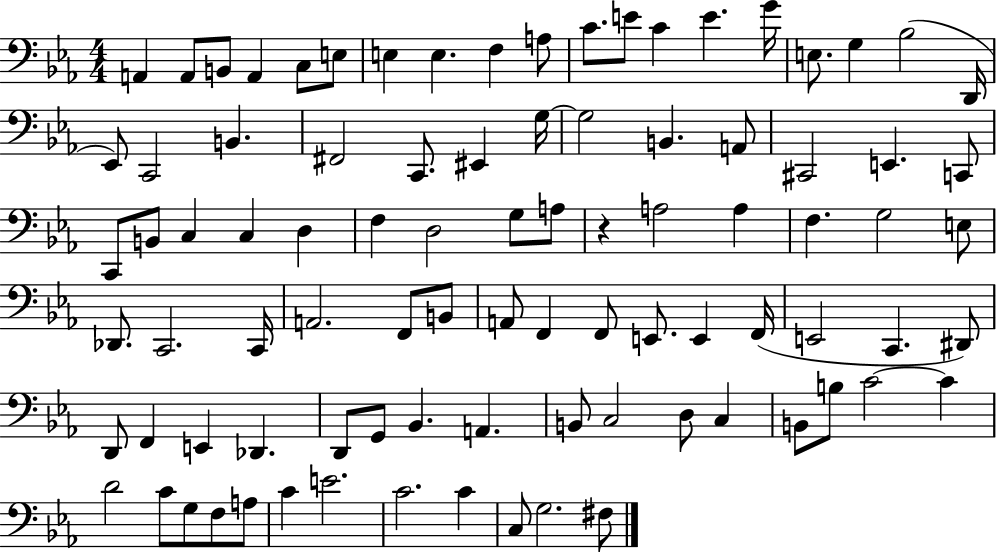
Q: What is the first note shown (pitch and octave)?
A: A2